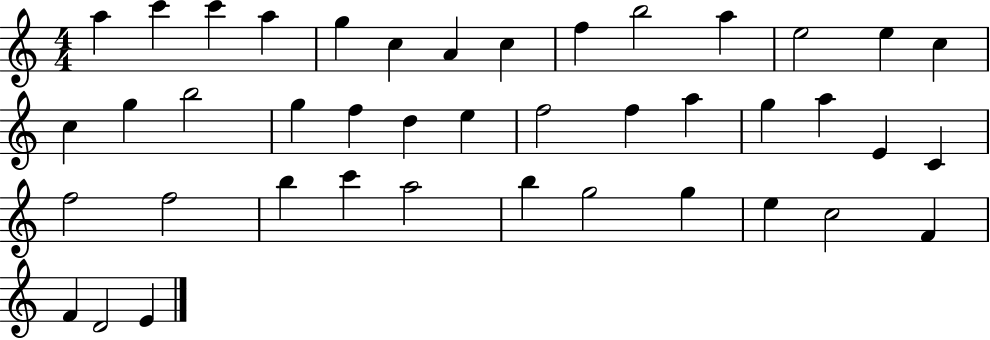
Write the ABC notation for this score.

X:1
T:
M:4/4
L:1/8
K:C
a2 c'2 c'2 a2 | g2 c2 A2 c2 | f2 b4 a2 | e4 e2 c2 |
c2 g2 b4 | g2 f2 d2 e2 | f4 f2 a2 | g2 a2 E2 C2 |
f4 f4 | b2 c'2 a4 | b2 g4 g2 | e2 c4 F2 |
F2 D4 E2 |]